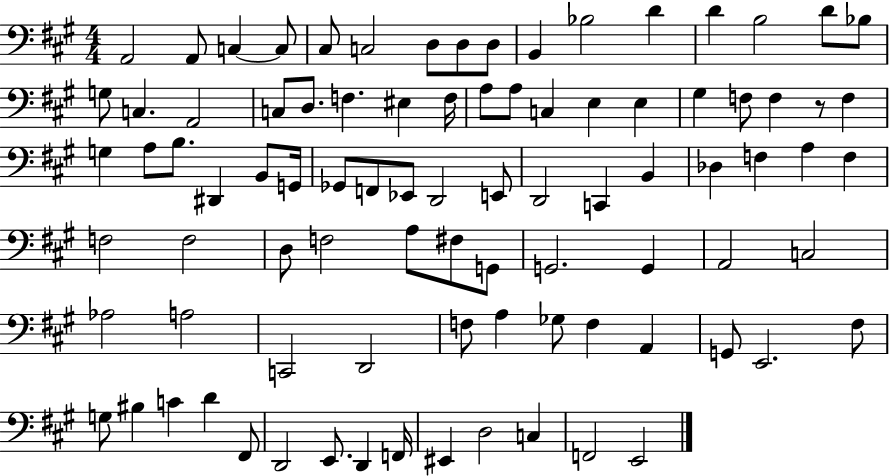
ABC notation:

X:1
T:
M:4/4
L:1/8
K:A clef=bass
A,,4 A,, =C,2- =C, | C, =C,4 D, D, D, | B,,2 _B,4 D2 | D2 B,4 D _B, |
=G, =C,3 A,,4 | =C, D,3/2 =F,3 ^E,2 =F,/2 | A, A, =C,2 E,2 E,2 | G,2 =F, =F,2 z =F,2 |
=G,2 A, B,3/2 ^D,,2 B,, =G,,/2 | _G,, =F,, _E,, D,,4 =E,, | D,,4 =C,,2 B,,2 | _D,2 =F,2 A,2 =F,2 |
=F,4 =F,4 | D, =F,4 A, ^F, =G,, | =G,,6 =G,,2 | A,,4 =C,4 |
_A,4 =A,4 | =C,,4 D,,4 | =F, A,2 _G, =F,2 A,,2 | =G,, E,,6 F, |
=G, ^B,2 =C2 D2 F,, | D,,4 E,,3/2 D,,2 =F,,/2 | ^E,,2 D,4 =C,2 | =F,,4 E,,4 |]